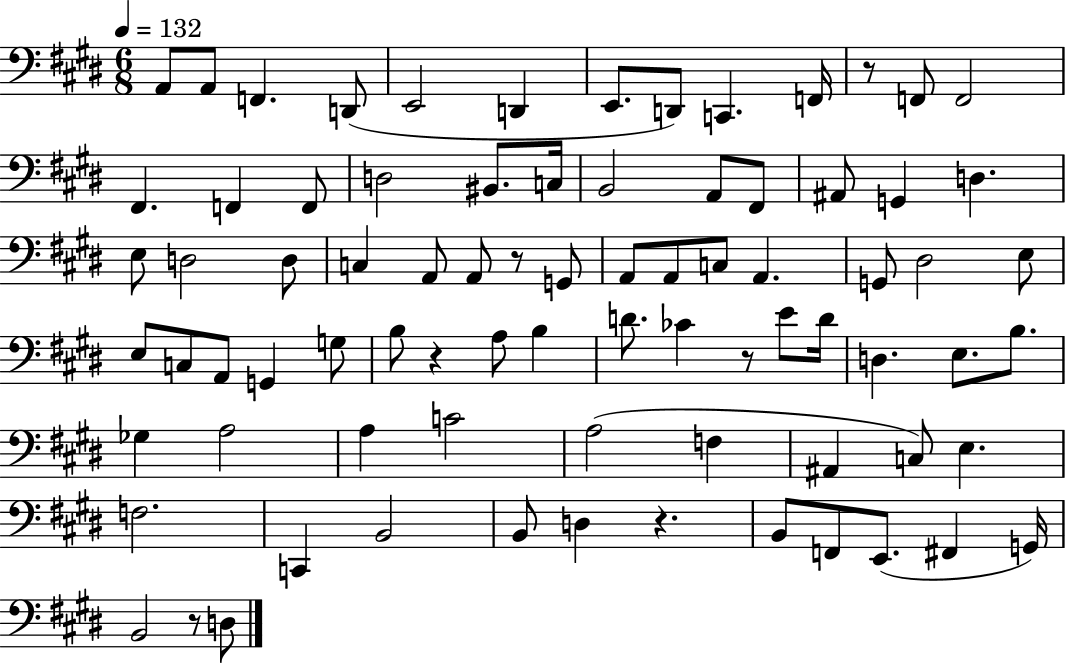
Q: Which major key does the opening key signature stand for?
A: E major